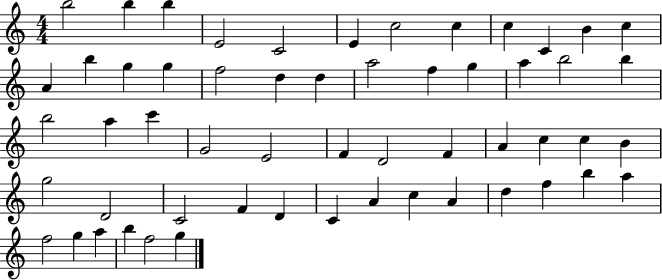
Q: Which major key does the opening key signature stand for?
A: C major